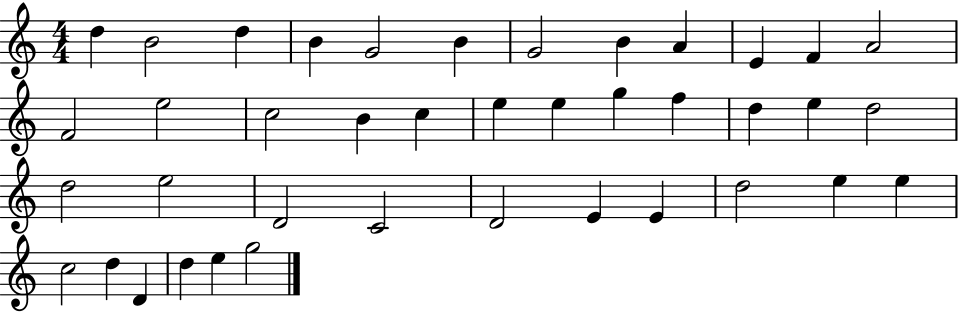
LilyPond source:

{
  \clef treble
  \numericTimeSignature
  \time 4/4
  \key c \major
  d''4 b'2 d''4 | b'4 g'2 b'4 | g'2 b'4 a'4 | e'4 f'4 a'2 | \break f'2 e''2 | c''2 b'4 c''4 | e''4 e''4 g''4 f''4 | d''4 e''4 d''2 | \break d''2 e''2 | d'2 c'2 | d'2 e'4 e'4 | d''2 e''4 e''4 | \break c''2 d''4 d'4 | d''4 e''4 g''2 | \bar "|."
}